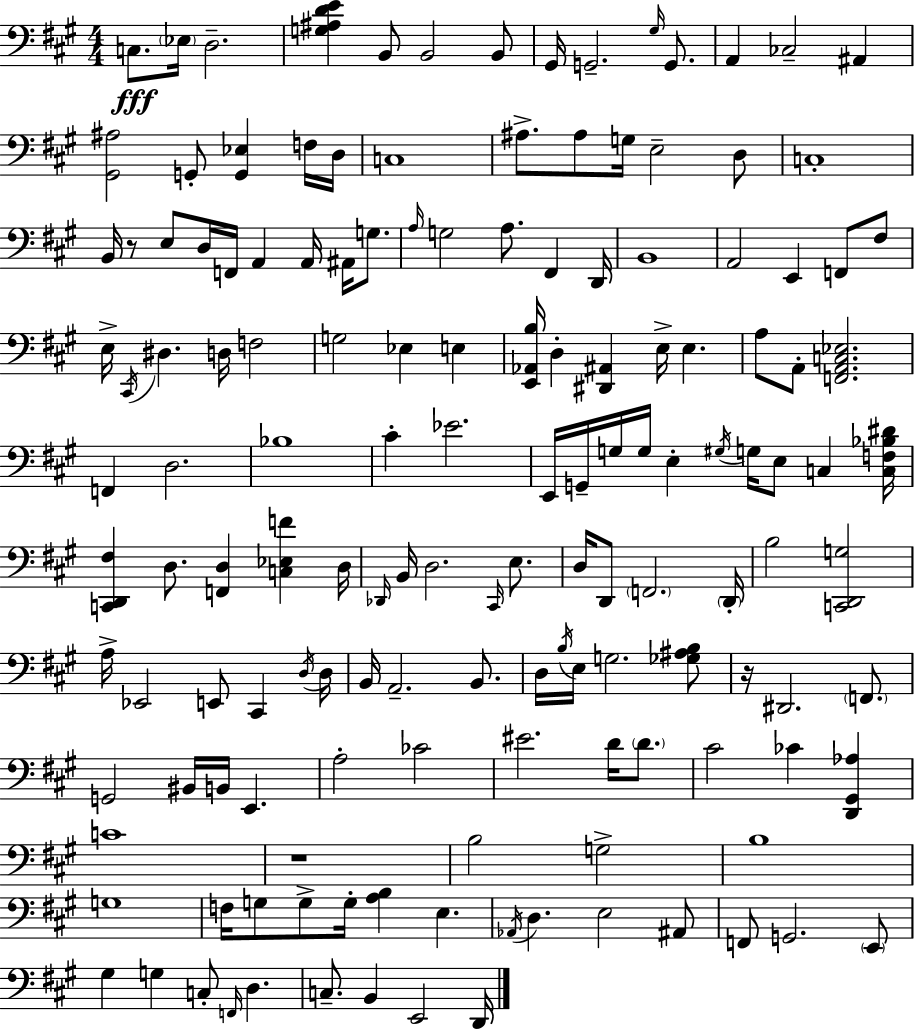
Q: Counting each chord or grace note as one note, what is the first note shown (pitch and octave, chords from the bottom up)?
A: C3